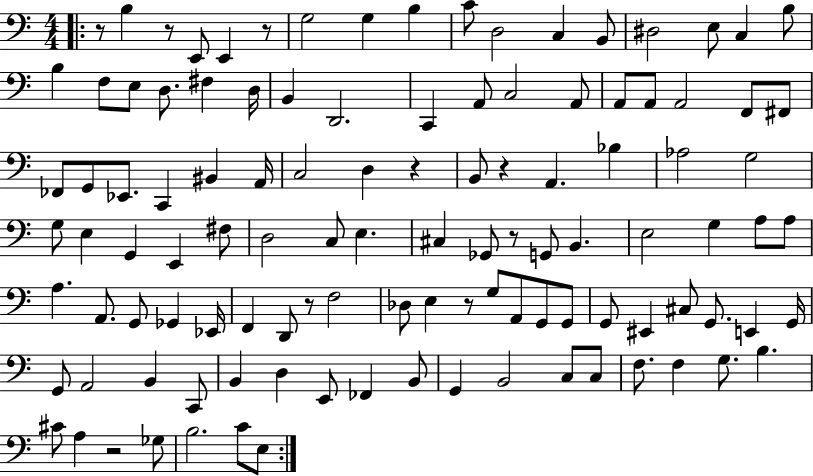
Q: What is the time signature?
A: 4/4